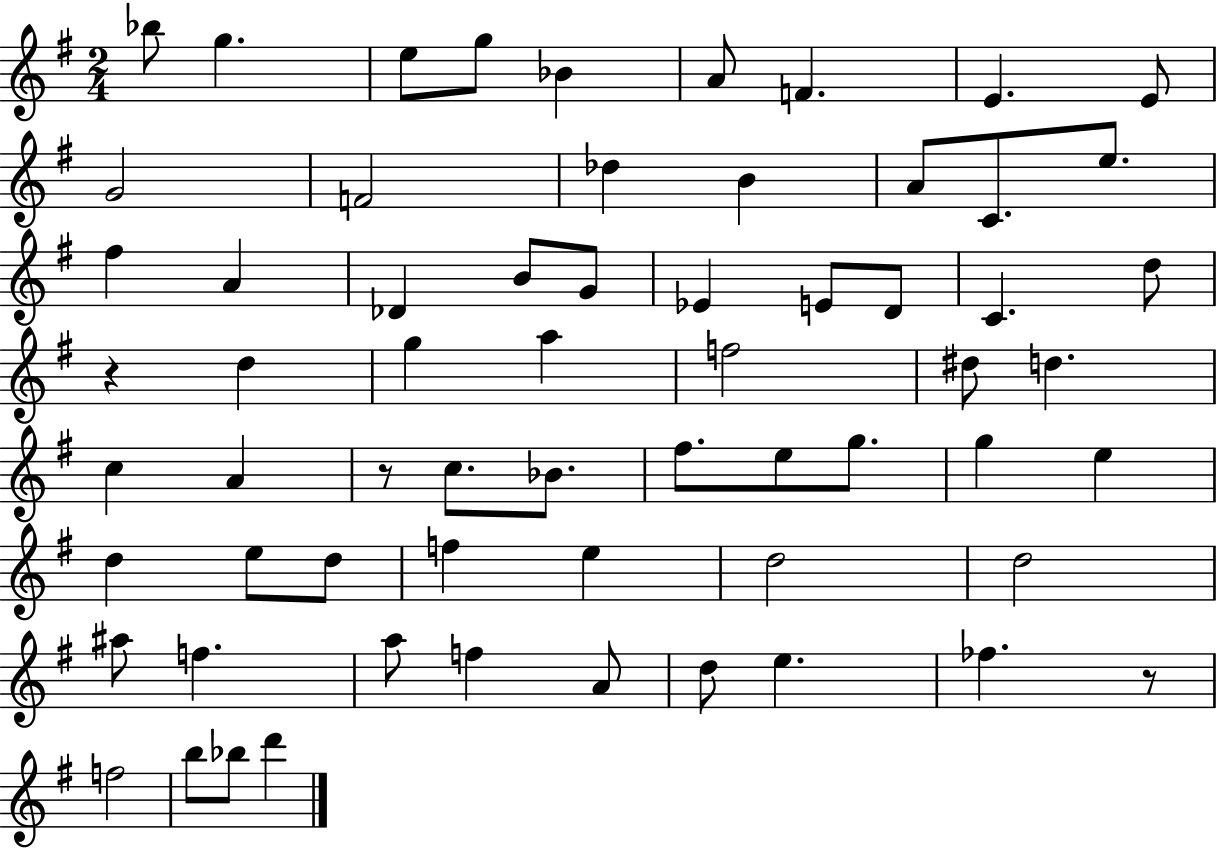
{
  \clef treble
  \numericTimeSignature
  \time 2/4
  \key g \major
  bes''8 g''4. | e''8 g''8 bes'4 | a'8 f'4. | e'4. e'8 | \break g'2 | f'2 | des''4 b'4 | a'8 c'8. e''8. | \break fis''4 a'4 | des'4 b'8 g'8 | ees'4 e'8 d'8 | c'4. d''8 | \break r4 d''4 | g''4 a''4 | f''2 | dis''8 d''4. | \break c''4 a'4 | r8 c''8. bes'8. | fis''8. e''8 g''8. | g''4 e''4 | \break d''4 e''8 d''8 | f''4 e''4 | d''2 | d''2 | \break ais''8 f''4. | a''8 f''4 a'8 | d''8 e''4. | fes''4. r8 | \break f''2 | b''8 bes''8 d'''4 | \bar "|."
}